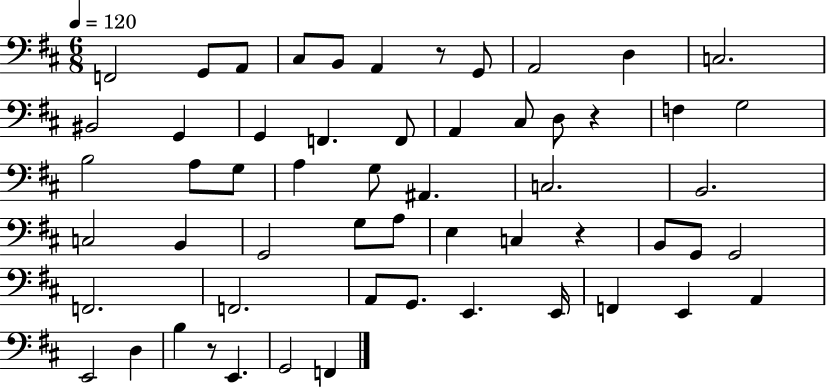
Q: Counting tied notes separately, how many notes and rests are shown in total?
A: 57